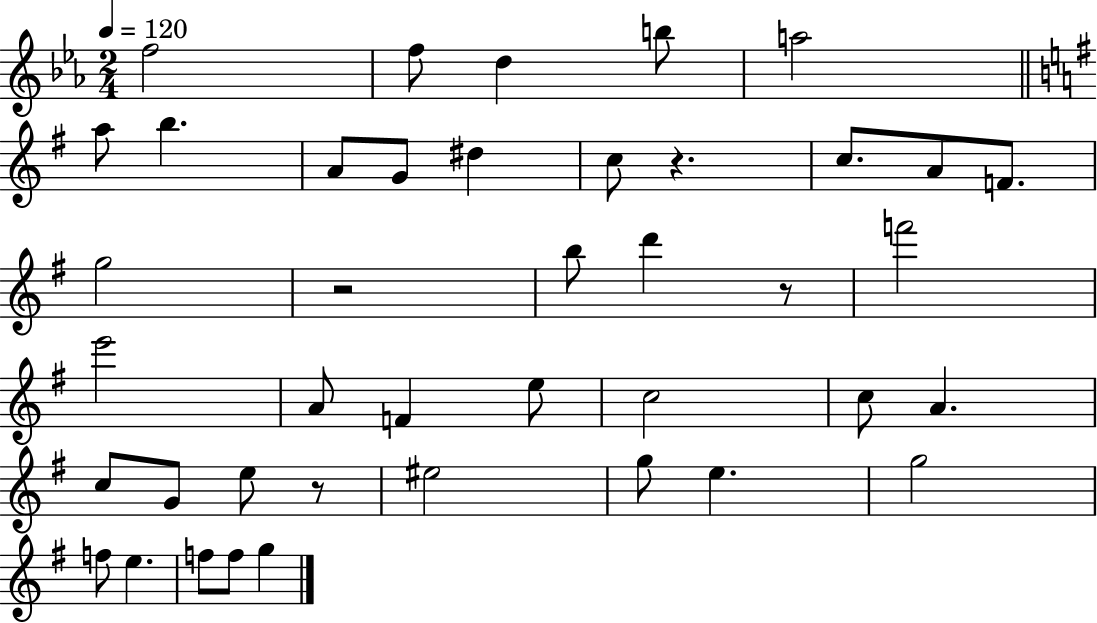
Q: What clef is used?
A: treble